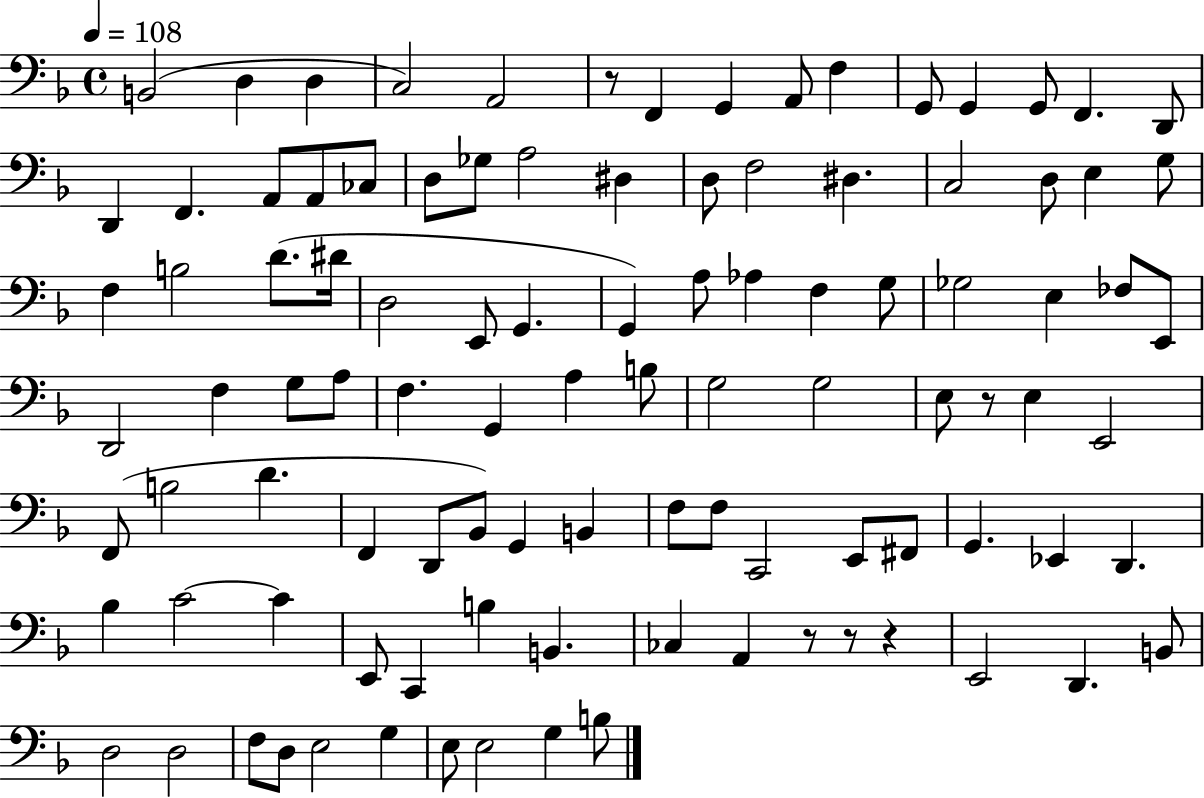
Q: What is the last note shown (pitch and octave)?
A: B3